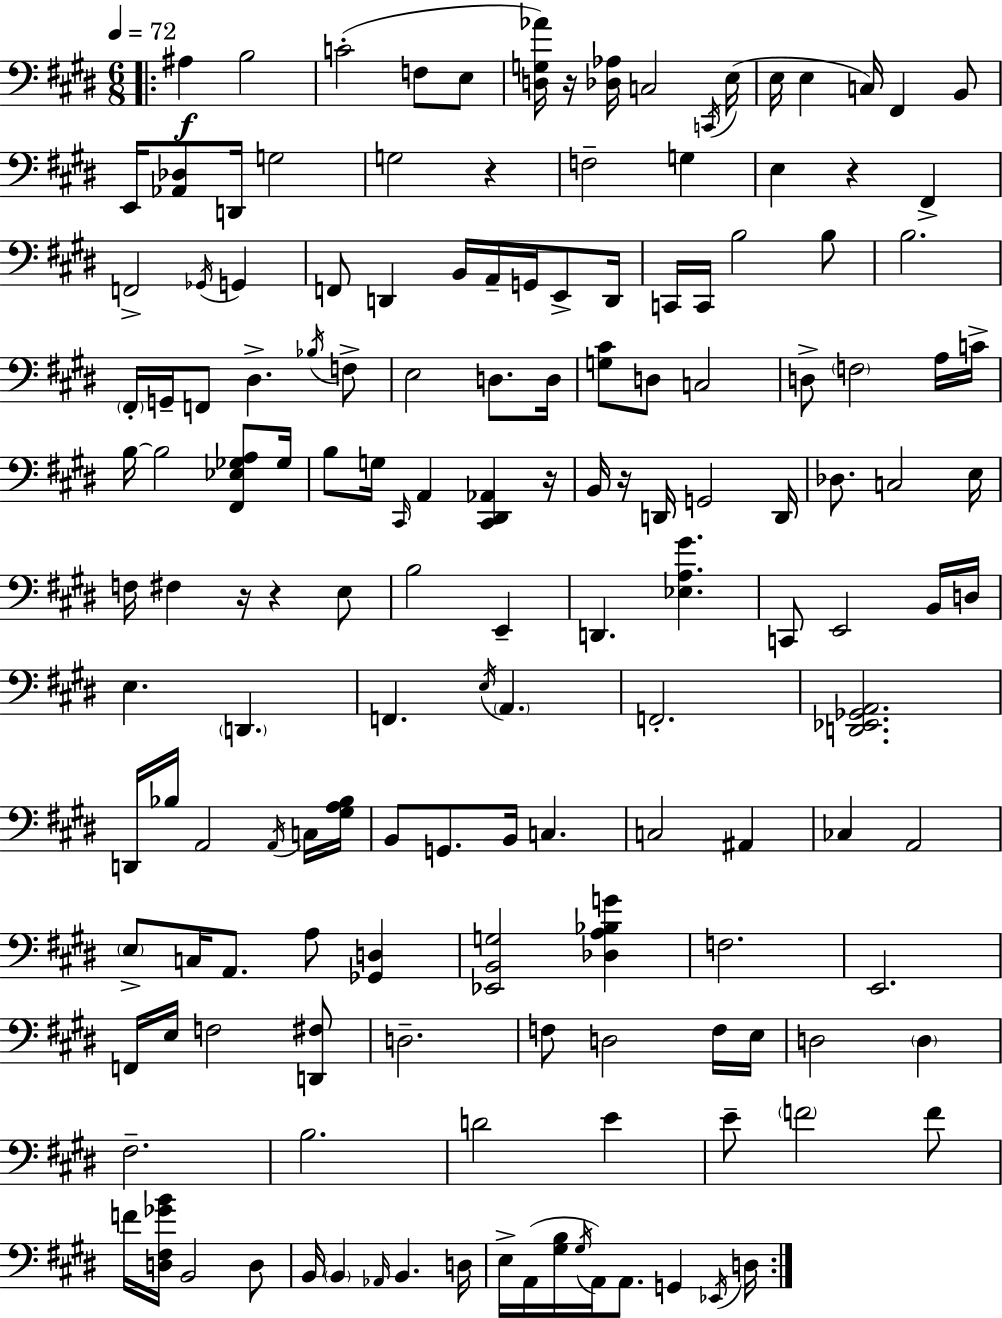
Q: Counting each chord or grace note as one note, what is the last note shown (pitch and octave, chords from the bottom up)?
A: D3